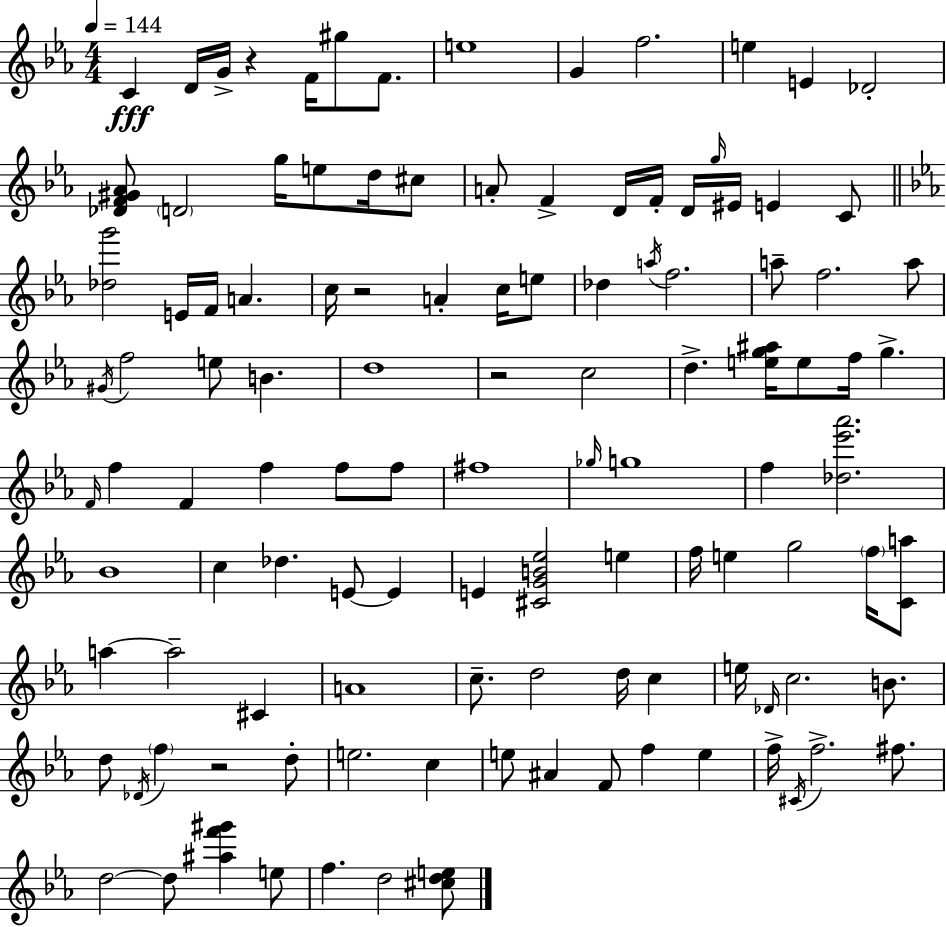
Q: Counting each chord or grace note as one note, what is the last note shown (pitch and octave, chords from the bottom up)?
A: [C#5,D5,E5]